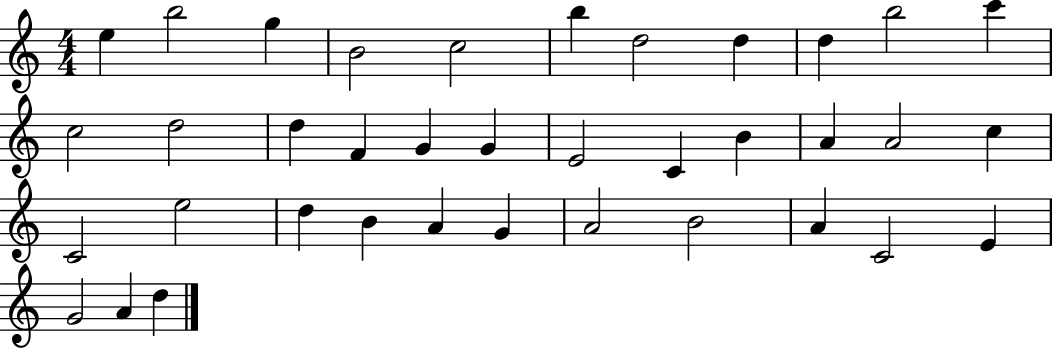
X:1
T:
M:4/4
L:1/8
K:C
e2 b4 g2 | B4 c4 | b2 d4 d2 | d2 b4 c'2 |
c4 d4 | d2 F2 G2 G2 | E4 C2 B2 | A2 A4 c2 |
C4 e4 | d2 B2 A2 G2 | A4 B4 | A2 C4 E2 |
G4 A2 d2 |]